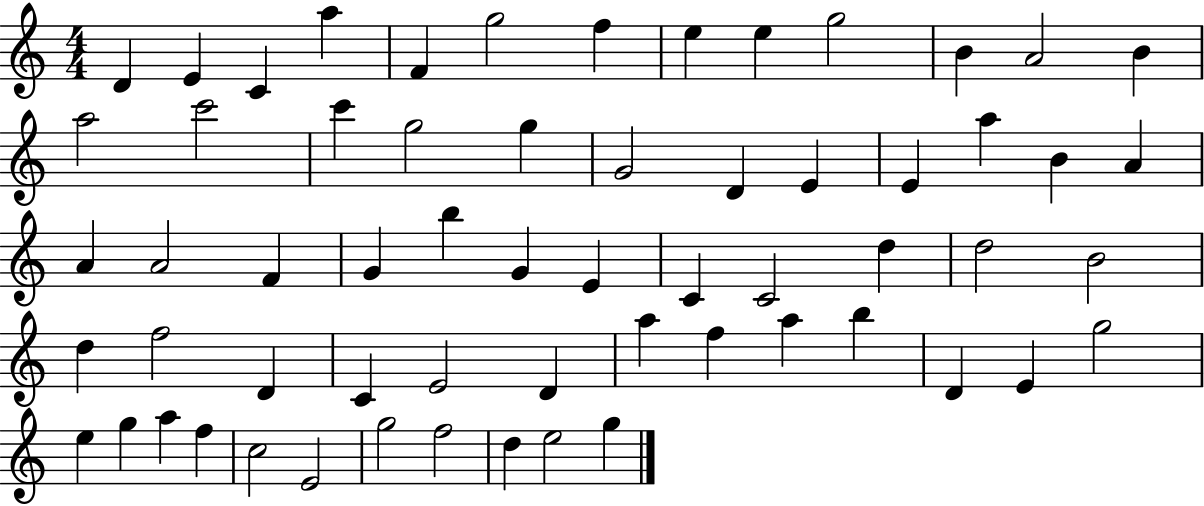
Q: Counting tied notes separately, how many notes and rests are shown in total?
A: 61